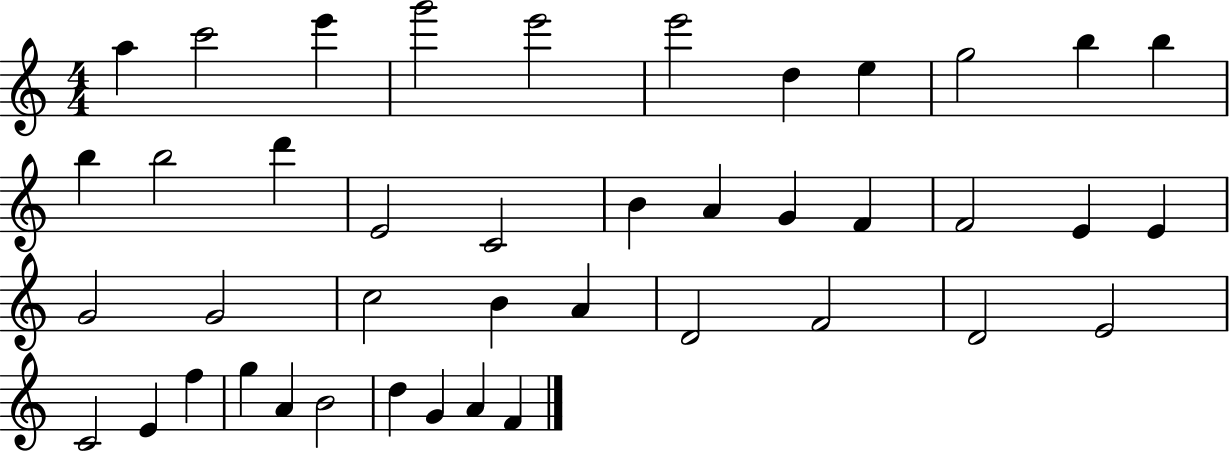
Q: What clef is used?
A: treble